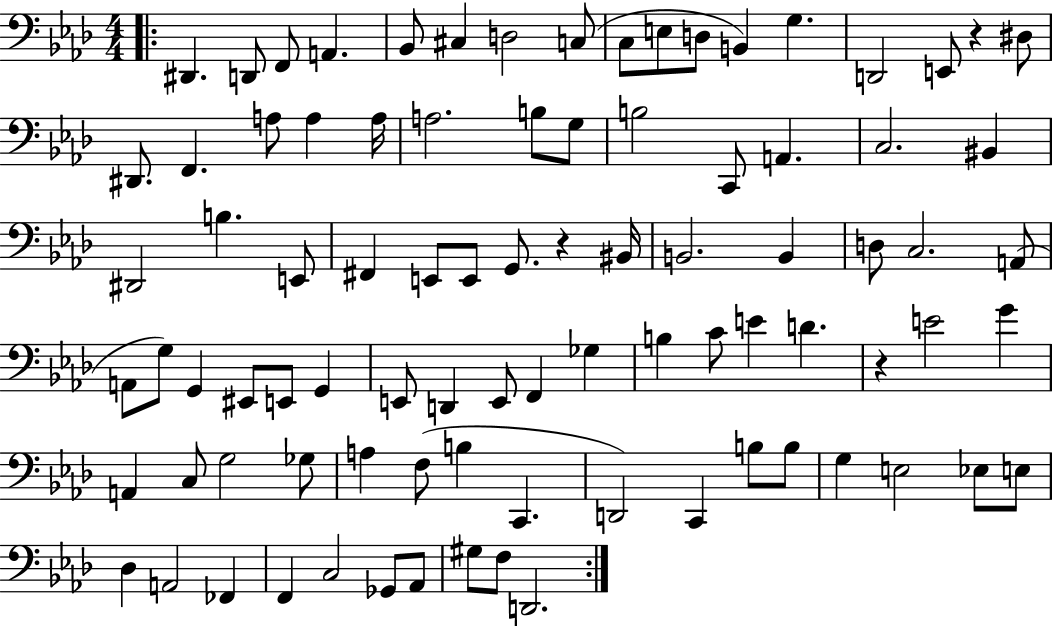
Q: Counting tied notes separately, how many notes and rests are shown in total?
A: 88